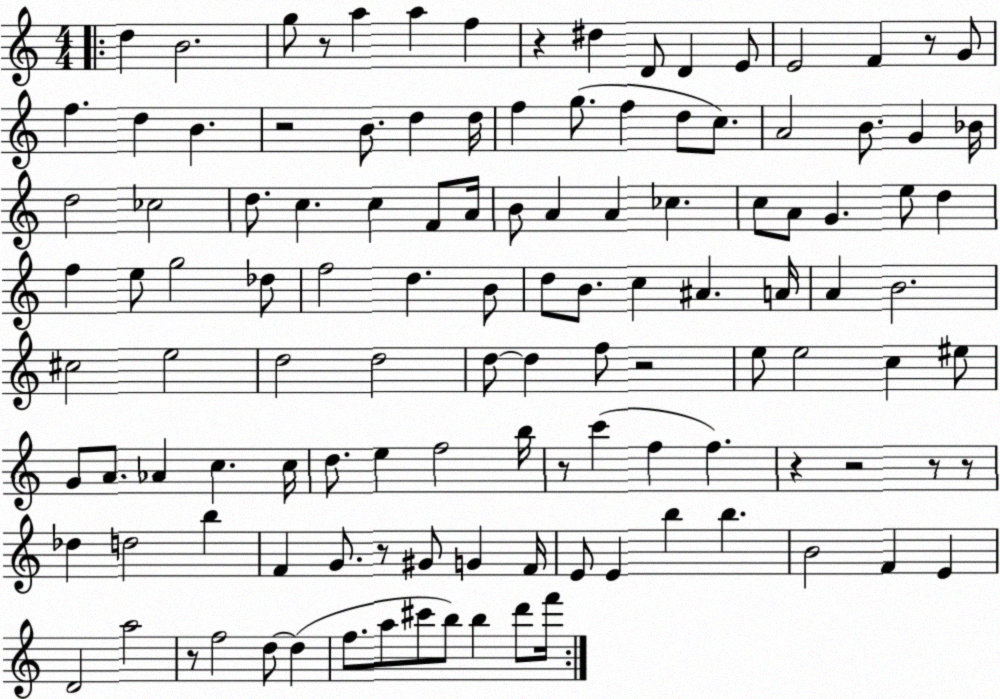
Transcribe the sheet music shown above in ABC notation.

X:1
T:
M:4/4
L:1/8
K:C
|: d2 B6 | g z a2 a2 f2 | z2 ^d2 =D =D2 E | E4 F2 z G |
f3 d2 B3 | z4 B3/2 d2 d/2 | f2 (g3/2 f2 d c3/2) | A4 B3/2 G2 _B/2 |
d4 _c4 | d3/2 c3 c2 F A/2 | B A2 A2 _c3 | c A G3 e d2 |
f2 e g4 _d | f4 d3 B | d B3/2 c2 ^A3 =A/2 | A2 B6 |
^c4 e4 | d4 d4 | d- d2 f z4 | e e4 c2 ^e |
G A3/2 _A2 c3 c/2 | d3/2 e2 f4 b/2 | z (c'2 f2 f3) | z2 z4 z z |
_d2 =d4 b2 | F2 G3/2 z ^G =G2 F/2 | E E2 b2 b3 | B4 F2 E2 |
D4 a4 | z f4 d- (d2 | f3/2 a ^c' b) b2 d' f'/2 :|